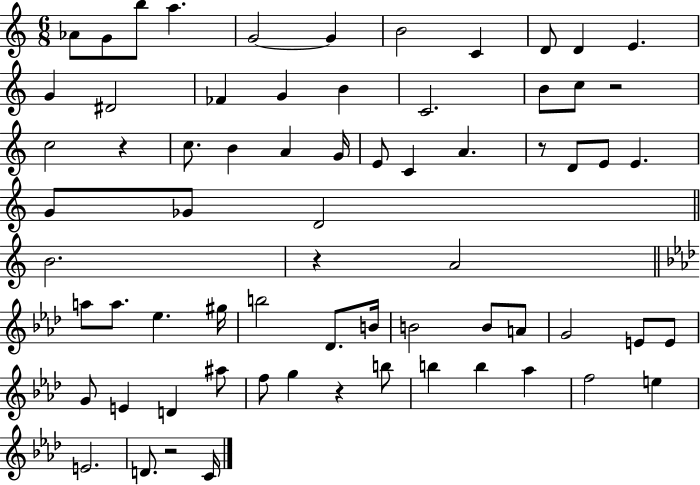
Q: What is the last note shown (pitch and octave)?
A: C4